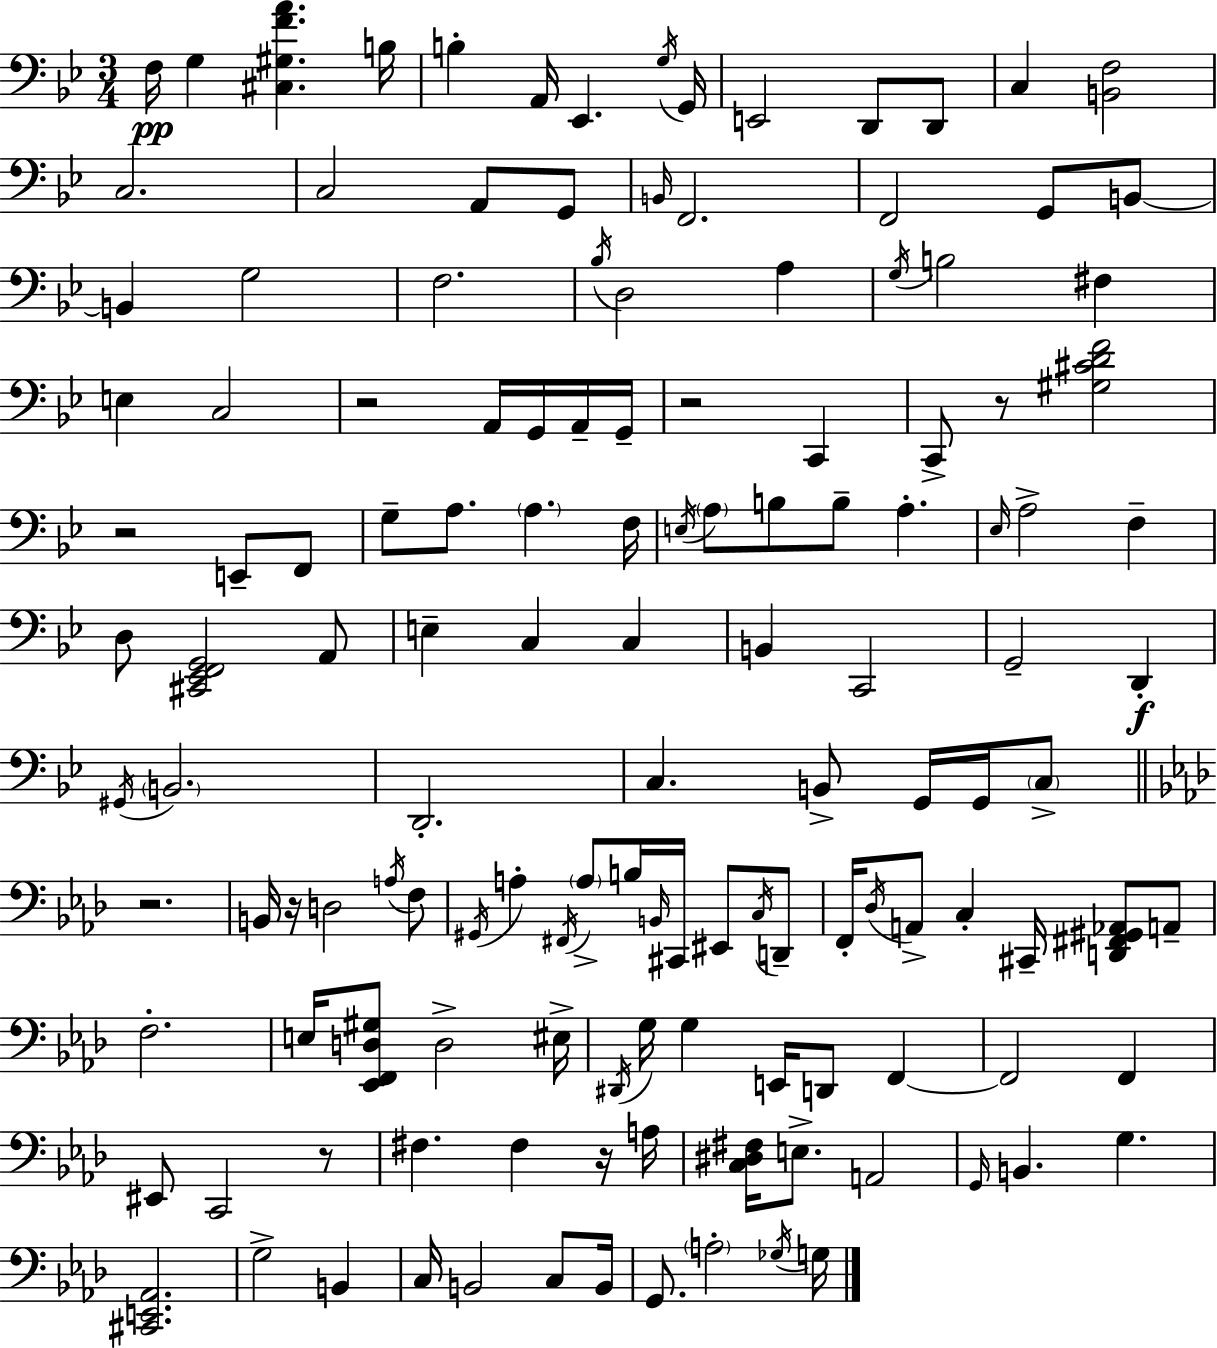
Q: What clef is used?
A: bass